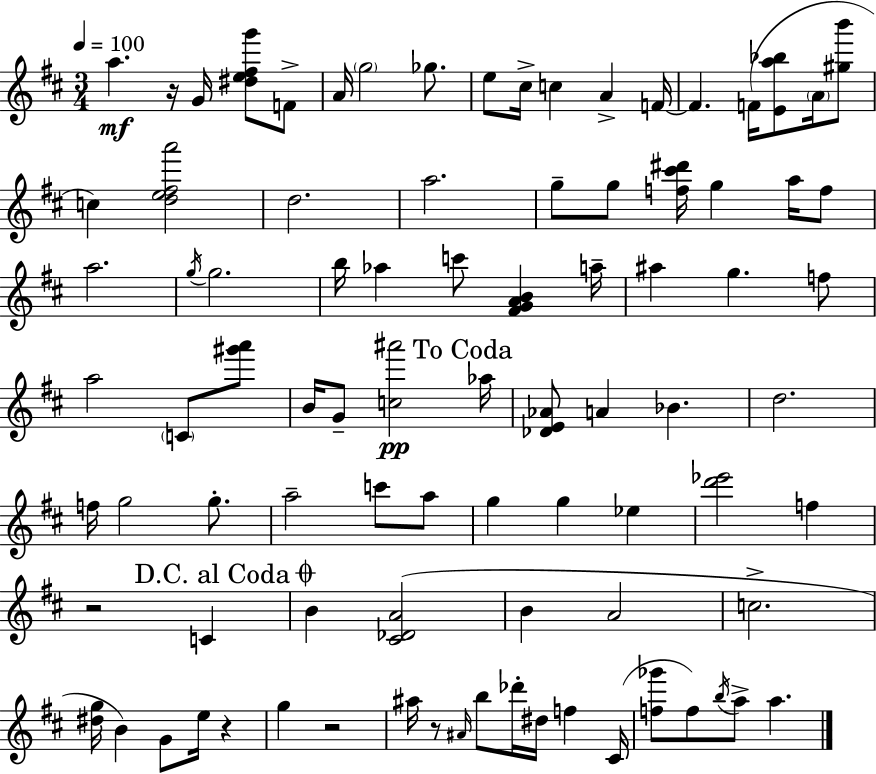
X:1
T:
M:3/4
L:1/8
Q:1/4=100
K:D
!mf!a3 z/2 G/2 [^defg'] !accent!=F | A/2 g4 _g3/2 | e !accent!c/2 =c2 !accent!A2 =F/2- | =F3 (=F/2 [Ea_b] A/2 [^g=b'] |
=c2) [defa']4 | d6 | a6 | !tenuto!g g [=fc'^d']/2 g2 a/2 =f |
a6 | {/g/2} g6 | b/2 _a2 =c' [FG=AB]2 !tenuto!=a/2 | ^a2 g3 =f |
a4 =C [^g'a'] | B/2 !tenuto!G !pp![=c^a']4 _a/2 "^To Coda"| [_DE_A] =A2 _B3 | d6 |
=f/2 g4 .g3/2 | !tenuto!a4 =c' a | g2 g2 _e2 | [d'_e']4 =f2 |
z4 =C2 "^D.C. al Coda"| !coda!B2 ([C_DA]4 | B2 A4 | !accent!=c6 |
[^dg]/2 B2) G e/2 z2 | g2 z4 | ^a/2 z {^A/2} b ._d'/2 ^d/2 =f2 (C/2 | [=f_g'] =f) {/b/2} !accent!a a3 |]